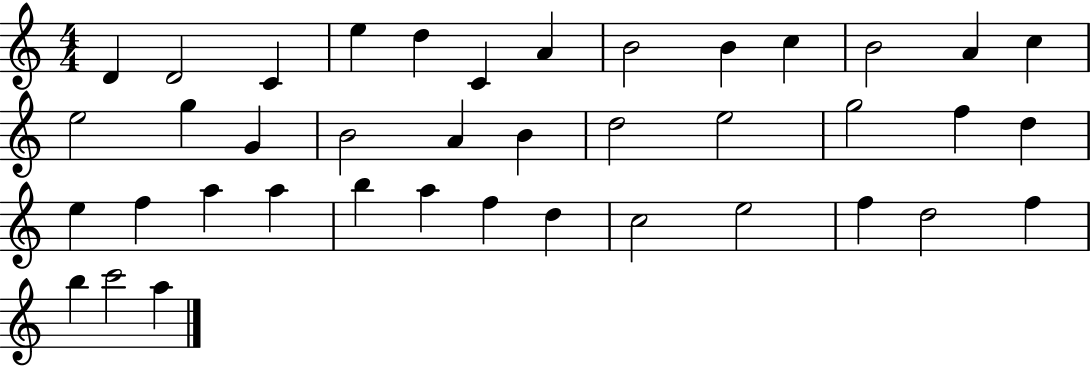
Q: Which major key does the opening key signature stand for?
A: C major